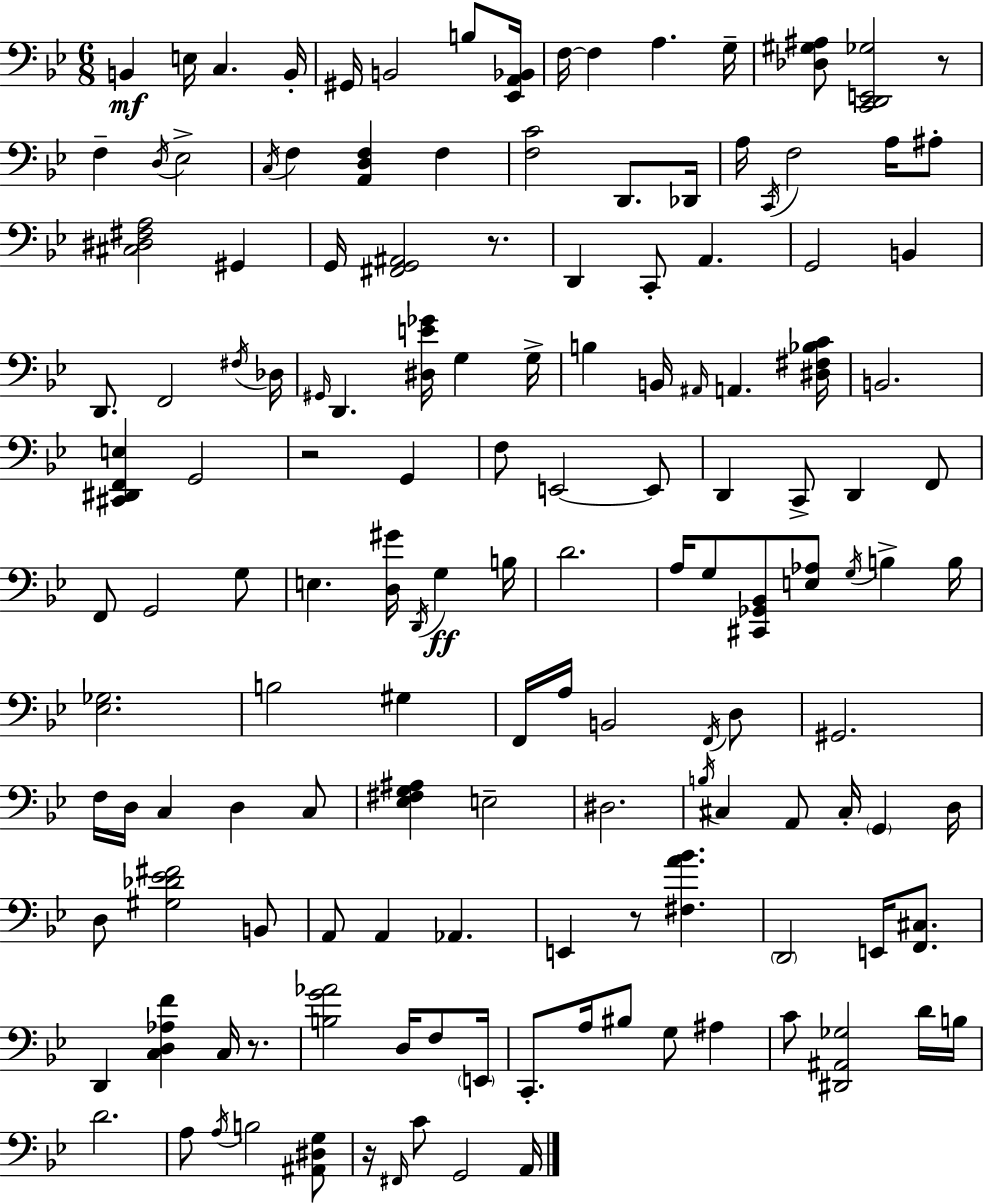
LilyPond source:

{
  \clef bass
  \numericTimeSignature
  \time 6/8
  \key bes \major
  b,4\mf e16 c4. b,16-. | gis,16 b,2 b8 <ees, a, bes,>16 | f16~ f4 a4. g16-- | <des gis ais>8 <c, d, e, ges>2 r8 | \break f4-- \acciaccatura { d16 } ees2-> | \acciaccatura { c16 } f4 <a, d f>4 f4 | <f c'>2 d,8. des,16 | a16 \acciaccatura { c,16 } f2 a16 ais8-. | \break <cis dis fis a>2 gis,4 | g,16 <fis, g, ais,>2 r8. | d,4 c,8-. a,4. | g,2 b,4 | \break d,8. f,2 \acciaccatura { fis16 } des16 | \grace { gis,16 } d,4. <dis e' ges'>16 g4 g16-> | b4 b,16 \grace { ais,16 } a,4. <dis fis bes c'>16 | b,2. | \break <cis, dis, f, e>4 g,2 | r2 g,4 | f8 e,2~ e,8 | d,4 c,8-> d,4 f,8 | \break f,8 g,2 g8 | e4. <d gis'>16 \acciaccatura { d,16 } g4\ff b16 | d'2. | a16 g8 <cis, ges, bes,>8 <e aes>8 \acciaccatura { g16 } b4-> b16 | \break <ees ges>2. | b2 gis4 | f,16 a16 b,2 \acciaccatura { f,16 } d8 | gis,2. | \break f16 d16 c4 d4 c8 | <ees fis g ais>4 e2-- | dis2. | \acciaccatura { b16 } cis4 a,8 cis16-. \parenthesize g,4 d16 | \break d8 <gis des' ees' fis'>2 b,8 | a,8 a,4 aes,4. | e,4 r8 <fis a' bes'>4. | \parenthesize d,2 e,16 <f, cis>8. | \break d,4 <c d aes f'>4 c16 r8. | <b g' aes'>2 d16 f8 \parenthesize e,16 | c,8.-. a16 bis8 g8 ais4 | c'8 <dis, ais, ges>2 d'16 b16 | \break d'2. | a8 \acciaccatura { a16 } b2 <ais, dis g>8 | r16 \grace { fis,16 } c'8 g,2 a,16 | \bar "|."
}